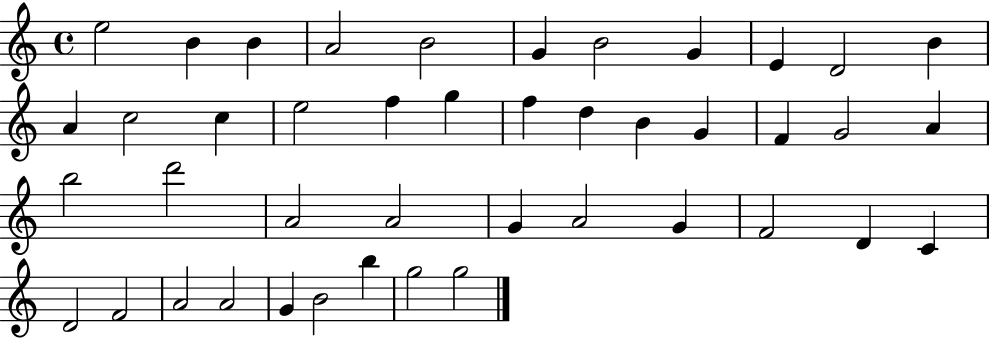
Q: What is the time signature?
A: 4/4